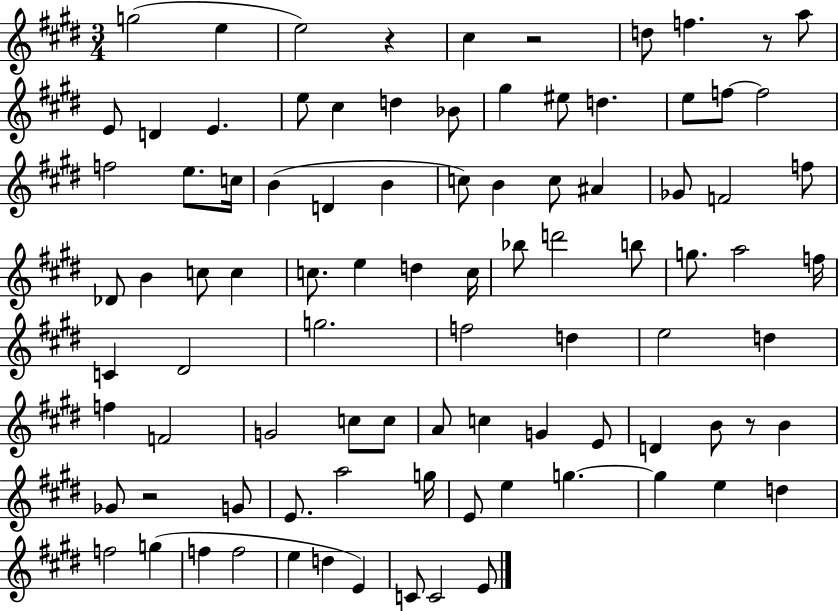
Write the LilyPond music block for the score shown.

{
  \clef treble
  \numericTimeSignature
  \time 3/4
  \key e \major
  g''2( e''4 | e''2) r4 | cis''4 r2 | d''8 f''4. r8 a''8 | \break e'8 d'4 e'4. | e''8 cis''4 d''4 bes'8 | gis''4 eis''8 d''4. | e''8 f''8~ f''2 | \break f''2 e''8. c''16 | b'4( d'4 b'4 | c''8) b'4 c''8 ais'4 | ges'8 f'2 f''8 | \break des'8 b'4 c''8 c''4 | c''8. e''4 d''4 c''16 | bes''8 d'''2 b''8 | g''8. a''2 f''16 | \break c'4 dis'2 | g''2. | f''2 d''4 | e''2 d''4 | \break f''4 f'2 | g'2 c''8 c''8 | a'8 c''4 g'4 e'8 | d'4 b'8 r8 b'4 | \break ges'8 r2 g'8 | e'8. a''2 g''16 | e'8 e''4 g''4.~ | g''4 e''4 d''4 | \break f''2 g''4( | f''4 f''2 | e''4 d''4 e'4) | c'8 c'2 e'8 | \break \bar "|."
}